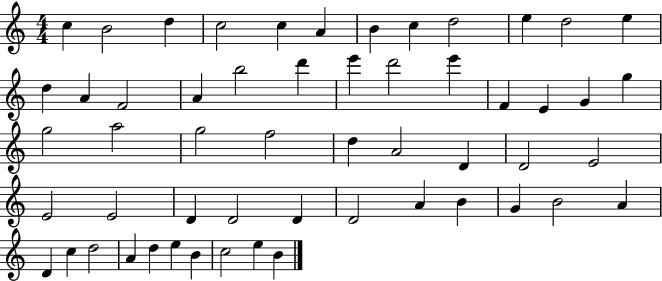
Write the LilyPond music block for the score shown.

{
  \clef treble
  \numericTimeSignature
  \time 4/4
  \key c \major
  c''4 b'2 d''4 | c''2 c''4 a'4 | b'4 c''4 d''2 | e''4 d''2 e''4 | \break d''4 a'4 f'2 | a'4 b''2 d'''4 | e'''4 d'''2 e'''4 | f'4 e'4 g'4 g''4 | \break g''2 a''2 | g''2 f''2 | d''4 a'2 d'4 | d'2 e'2 | \break e'2 e'2 | d'4 d'2 d'4 | d'2 a'4 b'4 | g'4 b'2 a'4 | \break d'4 c''4 d''2 | a'4 d''4 e''4 b'4 | c''2 e''4 b'4 | \bar "|."
}